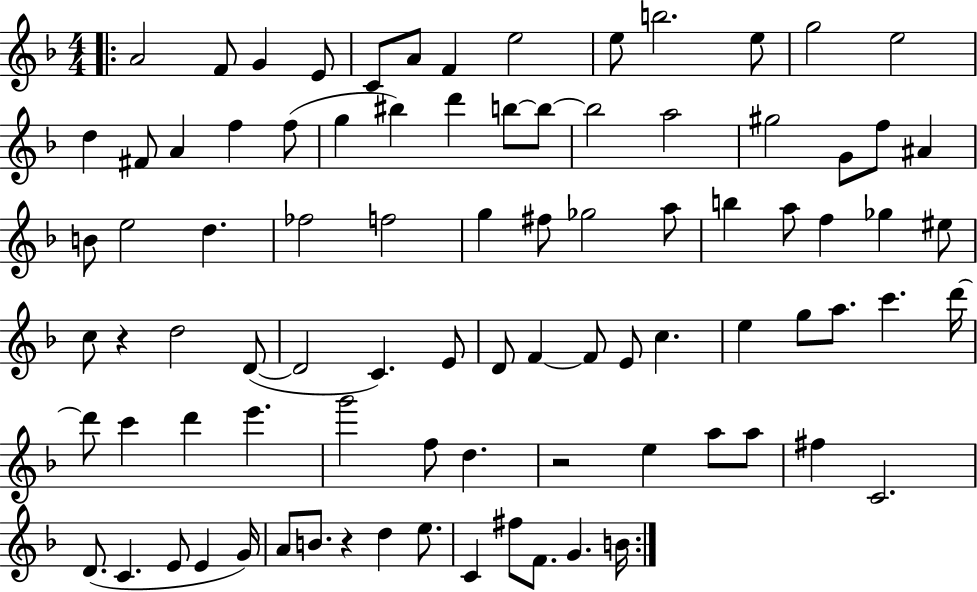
A4/h F4/e G4/q E4/e C4/e A4/e F4/q E5/h E5/e B5/h. E5/e G5/h E5/h D5/q F#4/e A4/q F5/q F5/e G5/q B#5/q D6/q B5/e B5/e B5/h A5/h G#5/h G4/e F5/e A#4/q B4/e E5/h D5/q. Fb5/h F5/h G5/q F#5/e Gb5/h A5/e B5/q A5/e F5/q Gb5/q E#5/e C5/e R/q D5/h D4/e D4/h C4/q. E4/e D4/e F4/q F4/e E4/e C5/q. E5/q G5/e A5/e. C6/q. D6/s D6/e C6/q D6/q E6/q. G6/h F5/e D5/q. R/h E5/q A5/e A5/e F#5/q C4/h. D4/e. C4/q. E4/e E4/q G4/s A4/e B4/e. R/q D5/q E5/e. C4/q F#5/e F4/e. G4/q. B4/s